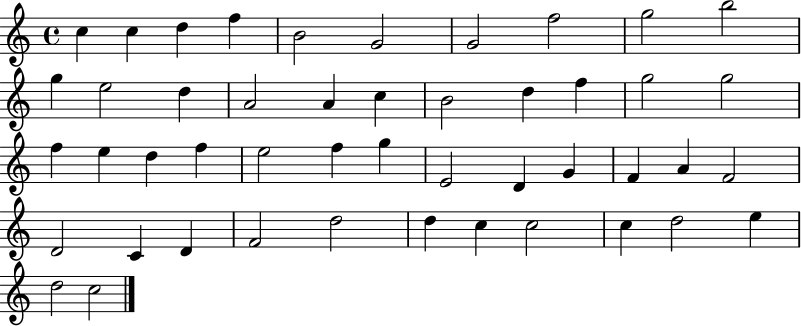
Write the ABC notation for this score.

X:1
T:
M:C
L:1/8
K:C
c2 c2 d2 f2 | B4 G4 | G4 f4 | g4 b4 |
g2 e4 d2 | A4 A2 c2 | B4 d2 f2 | g4 g4 |
f2 e2 d2 f2 | e4 f2 g2 | E4 D2 G2 | F2 A2 F4 |
D4 C2 D2 | F4 d4 | d2 c2 c4 | c2 d4 e2 |
d4 c4 |]